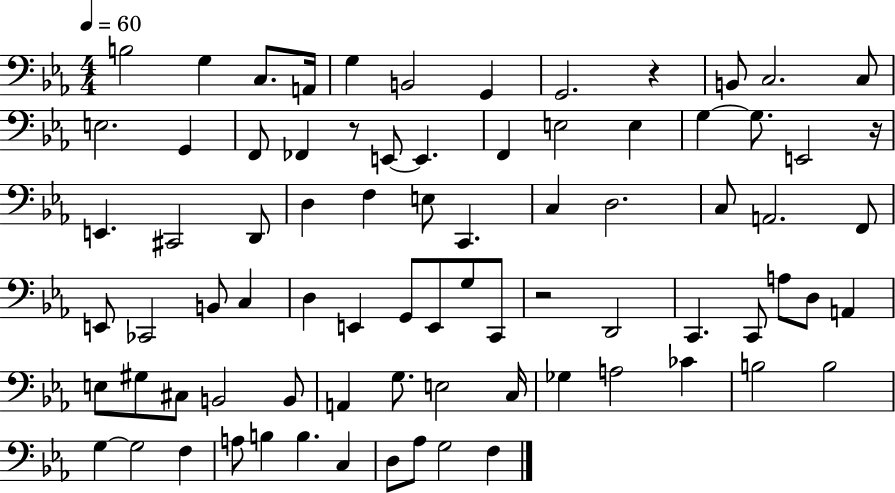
B3/h G3/q C3/e. A2/s G3/q B2/h G2/q G2/h. R/q B2/e C3/h. C3/e E3/h. G2/q F2/e Fb2/q R/e E2/e E2/q. F2/q E3/h E3/q G3/q G3/e. E2/h R/s E2/q. C#2/h D2/e D3/q F3/q E3/e C2/q. C3/q D3/h. C3/e A2/h. F2/e E2/e Cb2/h B2/e C3/q D3/q E2/q G2/e E2/e G3/e C2/e R/h D2/h C2/q. C2/e A3/e D3/e A2/q E3/e G#3/e C#3/e B2/h B2/e A2/q G3/e. E3/h C3/s Gb3/q A3/h Cb4/q B3/h B3/h G3/q G3/h F3/q A3/e B3/q B3/q. C3/q D3/e Ab3/e G3/h F3/q